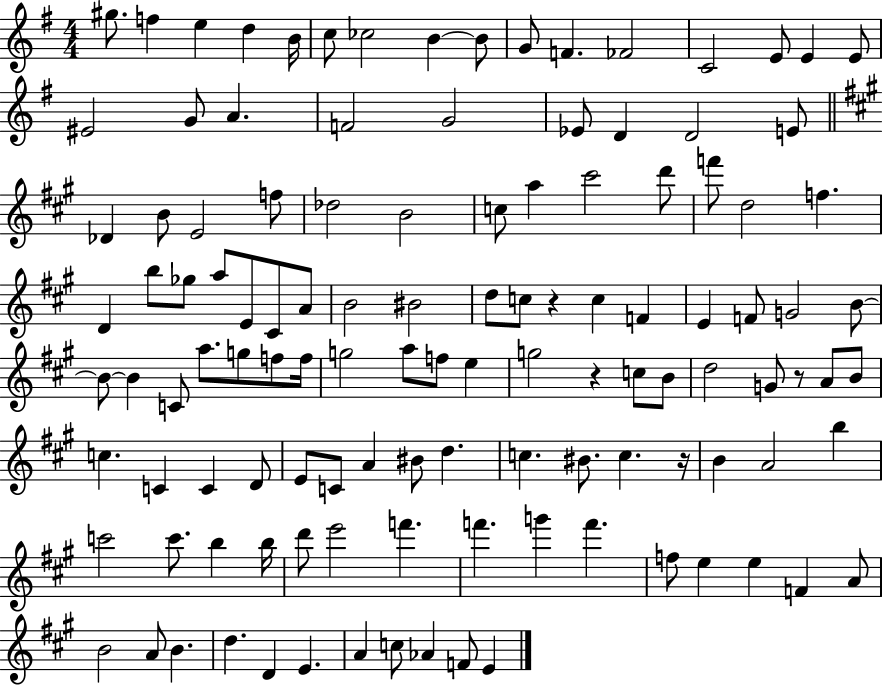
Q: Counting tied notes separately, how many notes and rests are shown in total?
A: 118